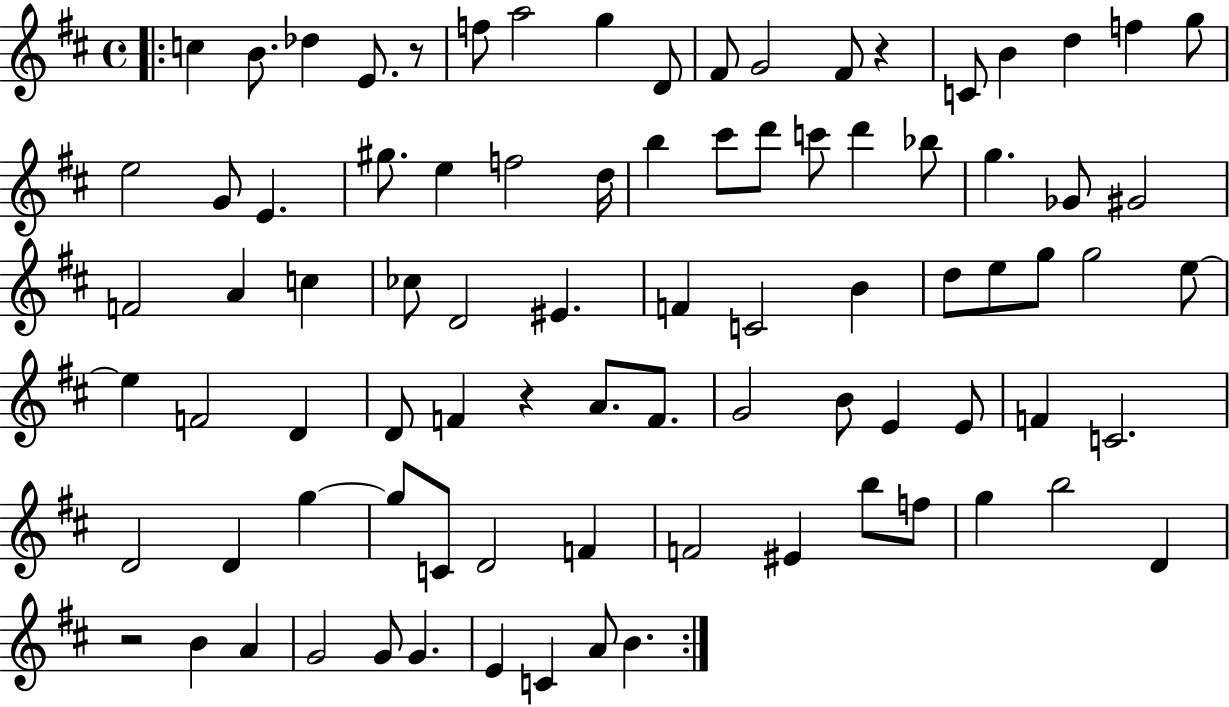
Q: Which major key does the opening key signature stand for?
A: D major